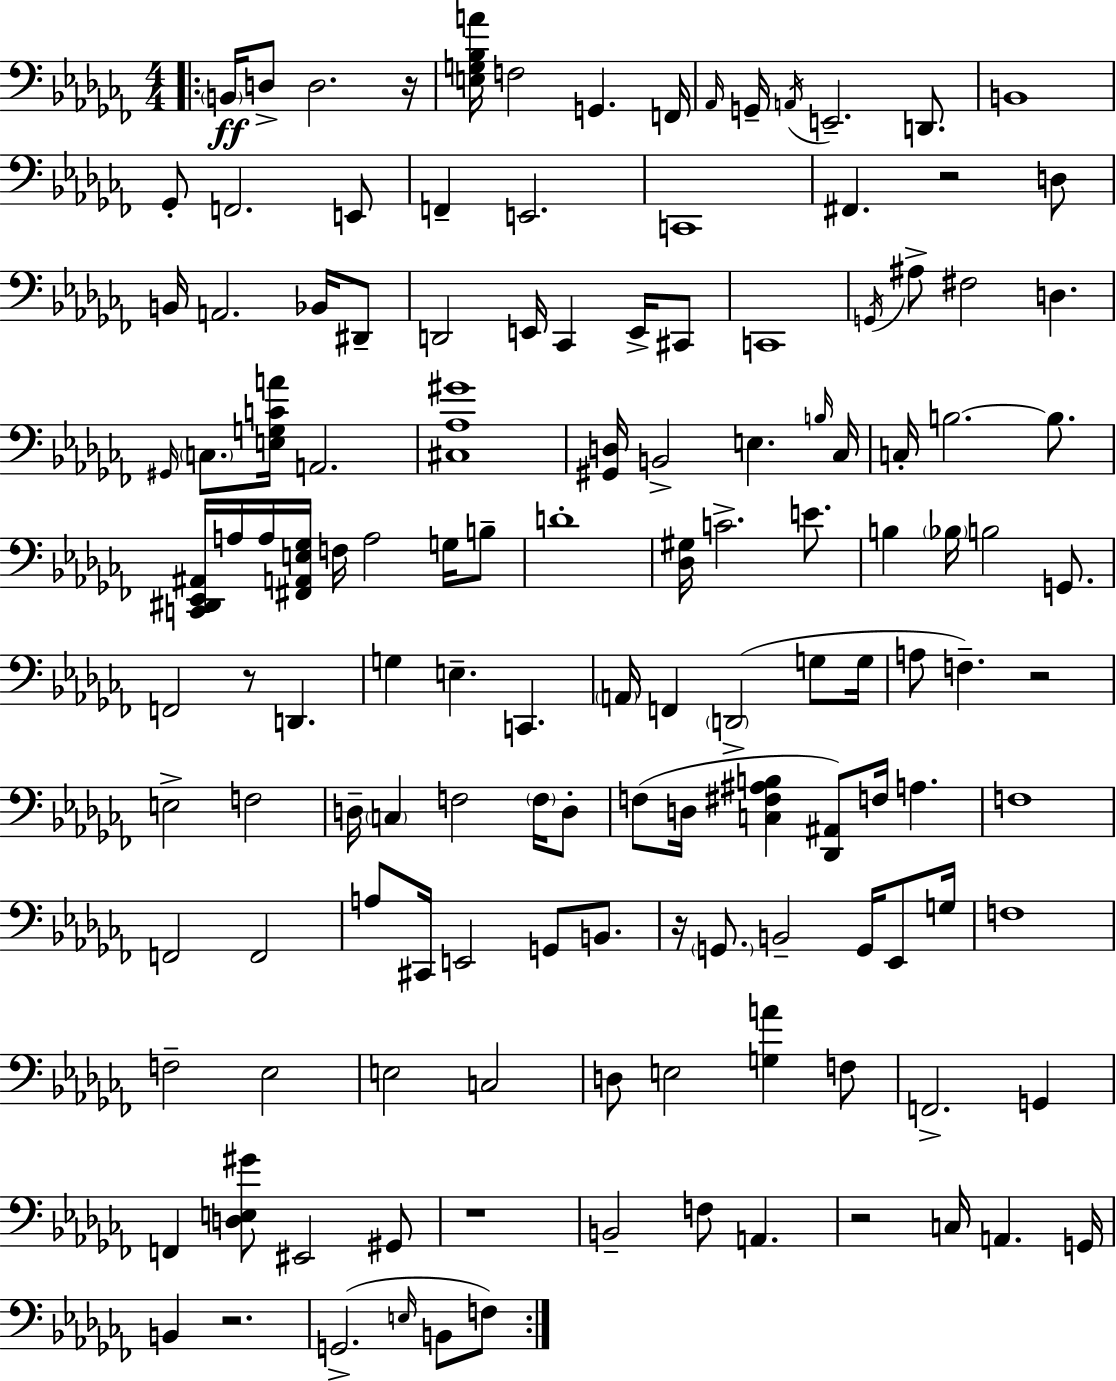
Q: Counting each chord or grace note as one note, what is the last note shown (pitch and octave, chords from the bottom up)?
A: F3